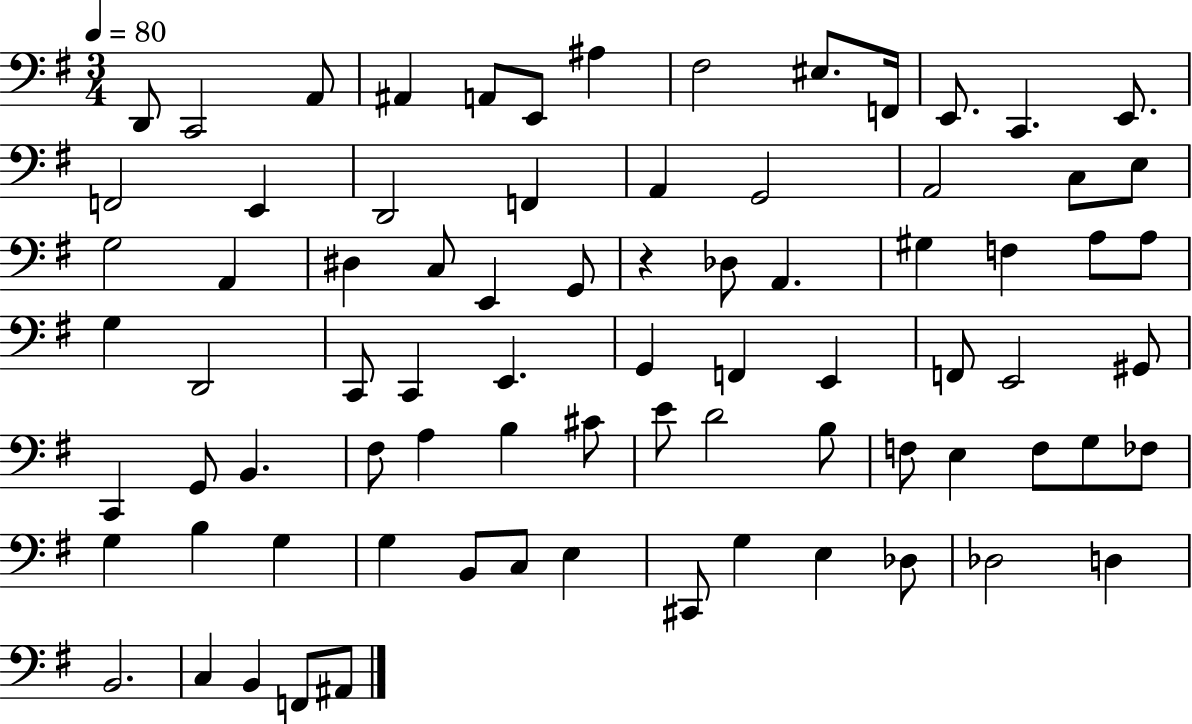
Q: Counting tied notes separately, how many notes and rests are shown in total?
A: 79